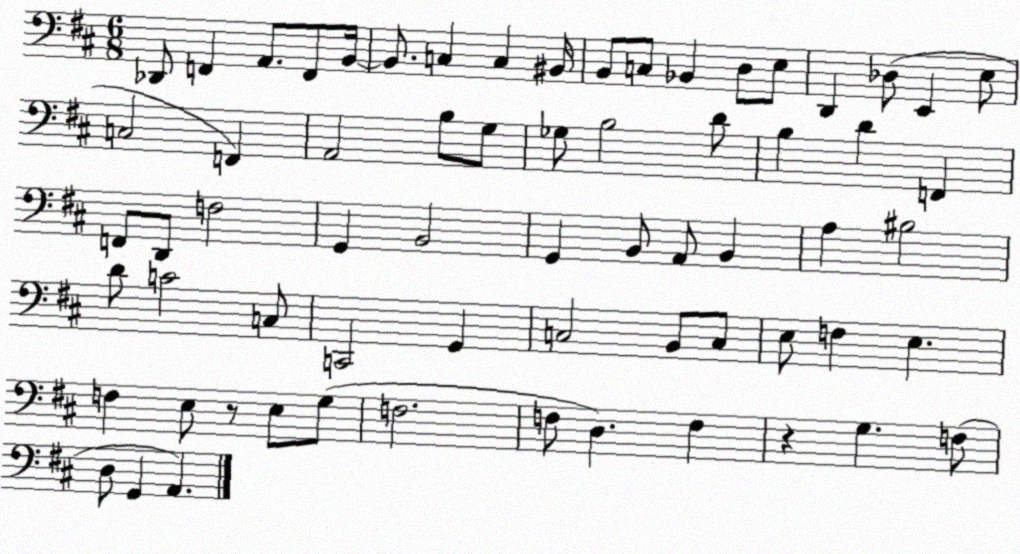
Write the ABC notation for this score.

X:1
T:
M:6/8
L:1/8
K:D clef=bass
_D,, =F,,2 A,,3/2 =F,, B,,/2- | B,,3/2 =C,2 =C,2 ^B,,/2 | B,, =C, _B,,2 D, E, | D,,2 (_D, E,,2 E, |
=C,4 =F,,2) | A,,4 B, G, | _G, B,4 D | B,2 D2 =F,,2 |
=F,, D,, =F,4 | G,,2 B,,4 | G,,2 B,, A,, B,,2 | A,2 ^B,4 |
D =C4 =C, | =C,,4 G,,2 | =C,4 B,, =C, | E, =F,2 E,3 |
=F,2 E, z E, (G, | =F,6 | =F, D,3) =F,2 | z2 G,3 (=F, |
D, G,,2 A,,3) |]